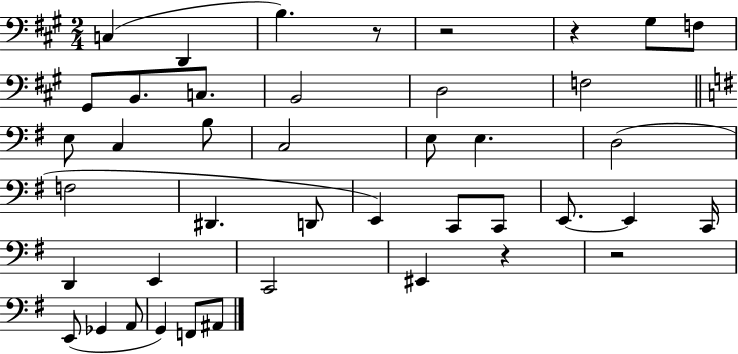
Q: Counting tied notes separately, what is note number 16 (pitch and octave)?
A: E3